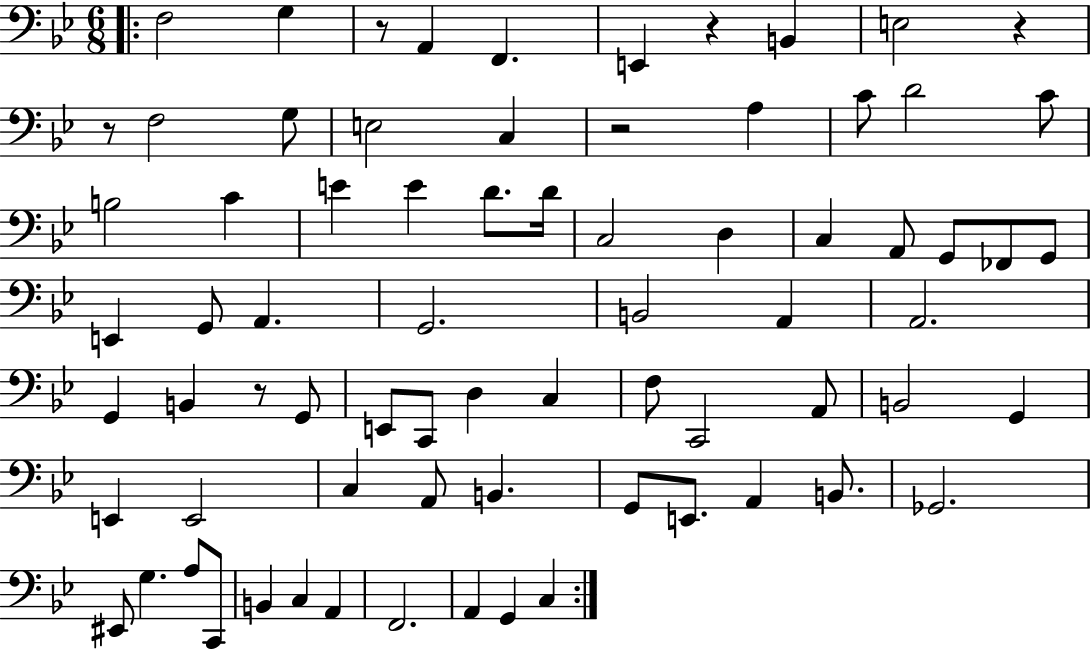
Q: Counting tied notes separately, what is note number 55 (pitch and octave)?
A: A2